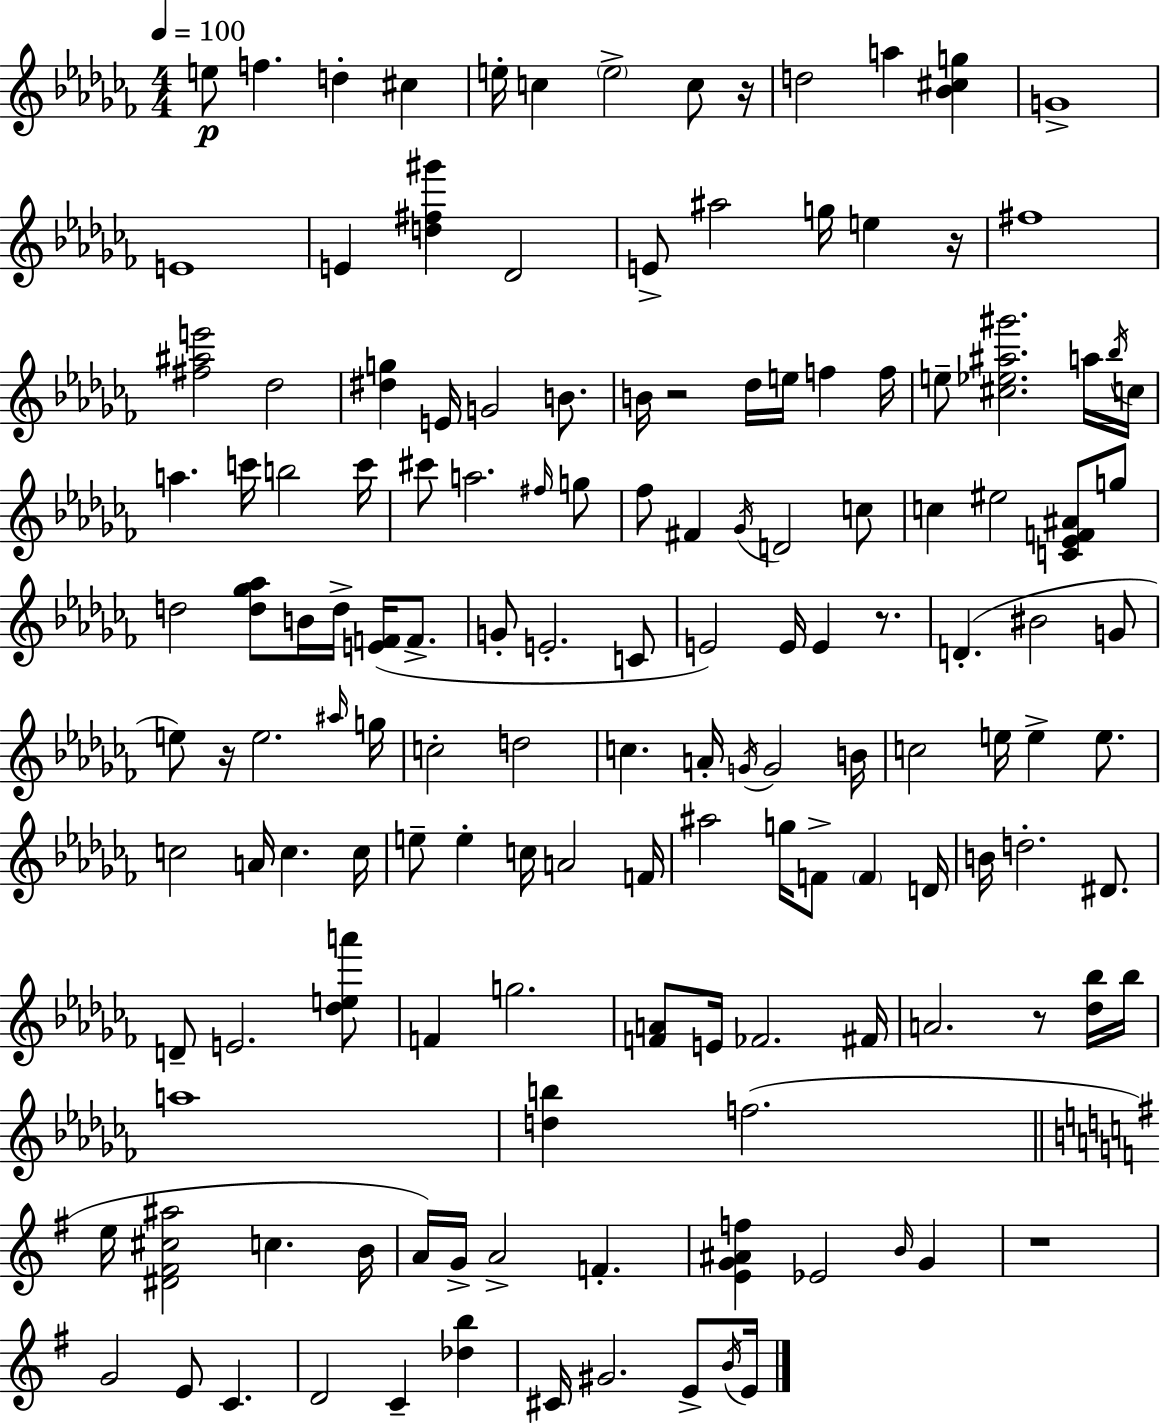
E5/e F5/q. D5/q C#5/q E5/s C5/q E5/h C5/e R/s D5/h A5/q [Bb4,C#5,G5]/q G4/w E4/w E4/q [D5,F#5,G#6]/q Db4/h E4/e A#5/h G5/s E5/q R/s F#5/w [F#5,A#5,E6]/h Db5/h [D#5,G5]/q E4/s G4/h B4/e. B4/s R/h Db5/s E5/s F5/q F5/s E5/e [C#5,Eb5,A#5,G#6]/h. A5/s {Bb5/s} C5/s A5/q. C6/s B5/h C6/s C#6/e A5/h. {F#5/s} G5/e Fb5/e F#4/q {Gb4/s} D4/h C5/e C5/q E#5/h [C4,Eb4,F4,A#4]/e G5/e D5/h [D5,Gb5,Ab5]/e B4/s D5/s [E4,F4]/s F4/e. G4/e E4/h. C4/e E4/h E4/s E4/q R/e. D4/q. B#4/h G4/e E5/e R/s E5/h. {A#5/s} G5/s C5/h D5/h C5/q. A4/s {G4/s} G4/h B4/s C5/h E5/s E5/q E5/e. C5/h A4/s C5/q. C5/s E5/e E5/q C5/s A4/h F4/s A#5/h G5/s F4/e F4/q D4/s B4/s D5/h. D#4/e. D4/e E4/h. [Db5,E5,A6]/e F4/q G5/h. [F4,A4]/e E4/s Fb4/h. F#4/s A4/h. R/e [Db5,Bb5]/s Bb5/s A5/w [D5,B5]/q F5/h. E5/s [D#4,F#4,C#5,A#5]/h C5/q. B4/s A4/s G4/s A4/h F4/q. [E4,G4,A#4,F5]/q Eb4/h {B4/s} G4/q R/w G4/h E4/e C4/q. D4/h C4/q [Db5,B5]/q C#4/s G#4/h. E4/e {B4/s} E4/s